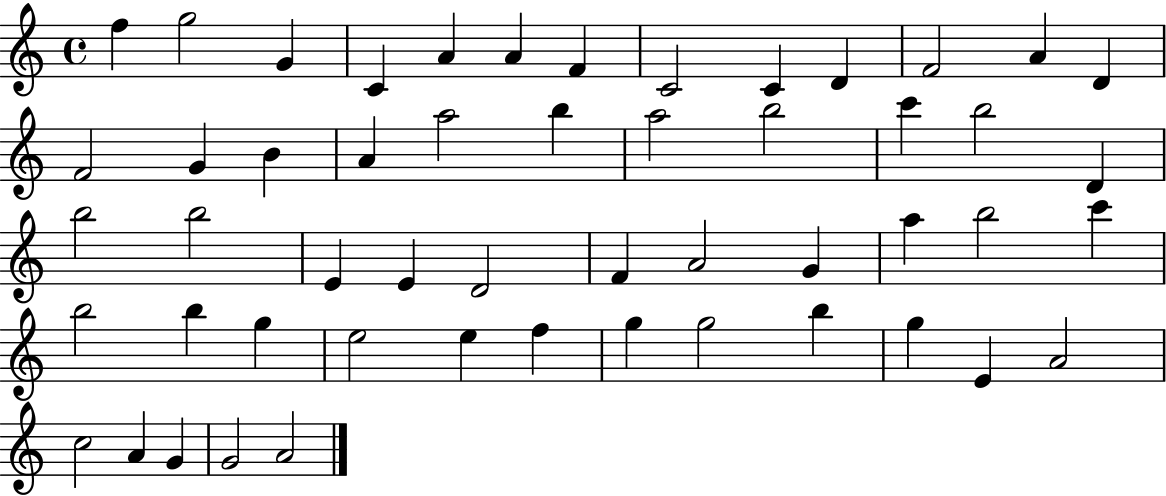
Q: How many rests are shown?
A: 0